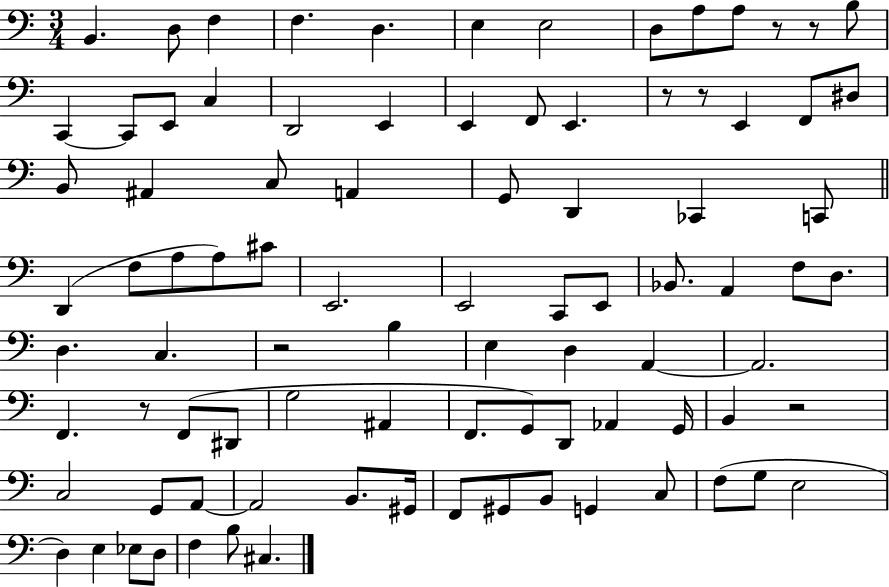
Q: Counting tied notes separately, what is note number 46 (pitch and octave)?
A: C3